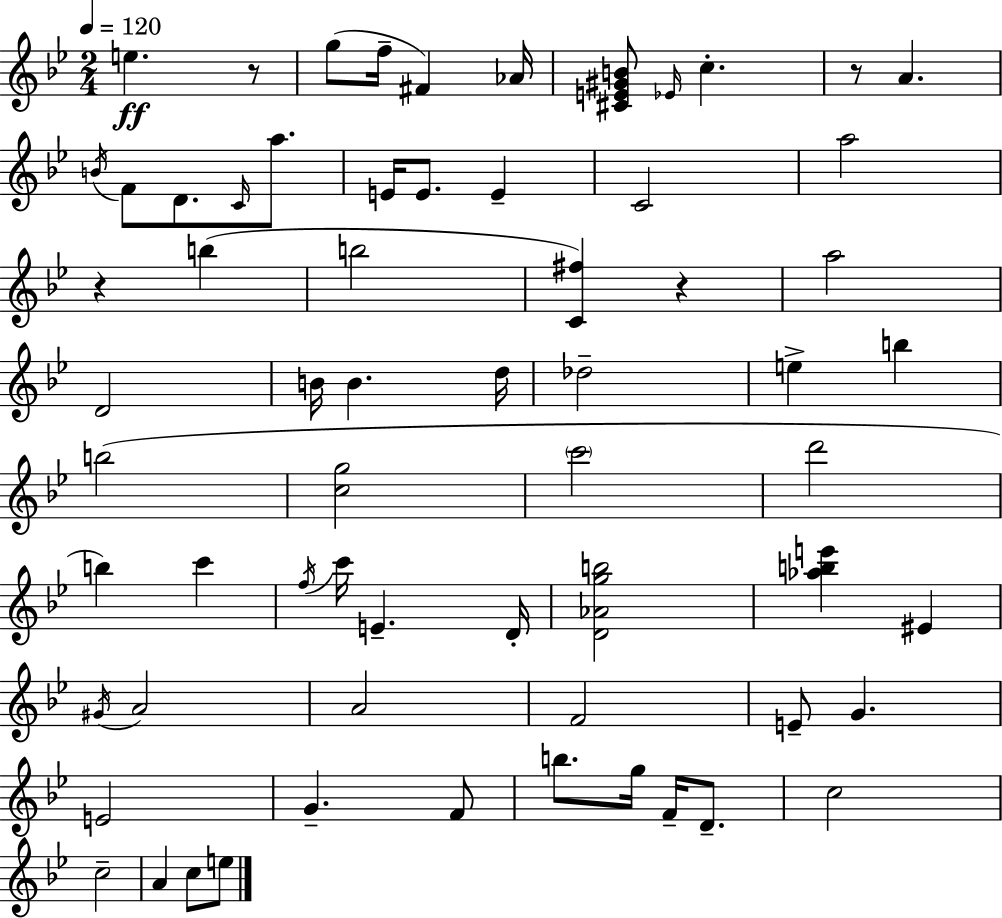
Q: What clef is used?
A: treble